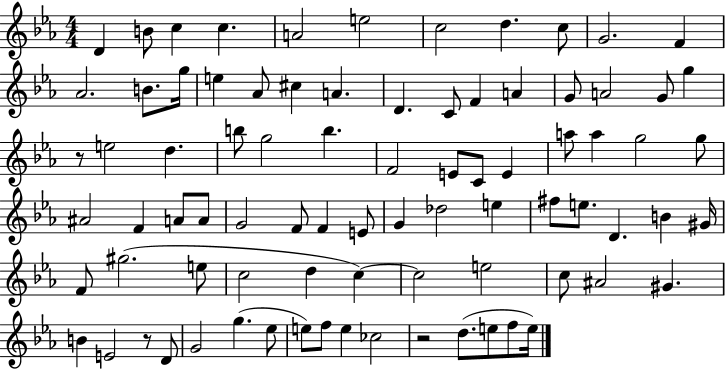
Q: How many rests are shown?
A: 3